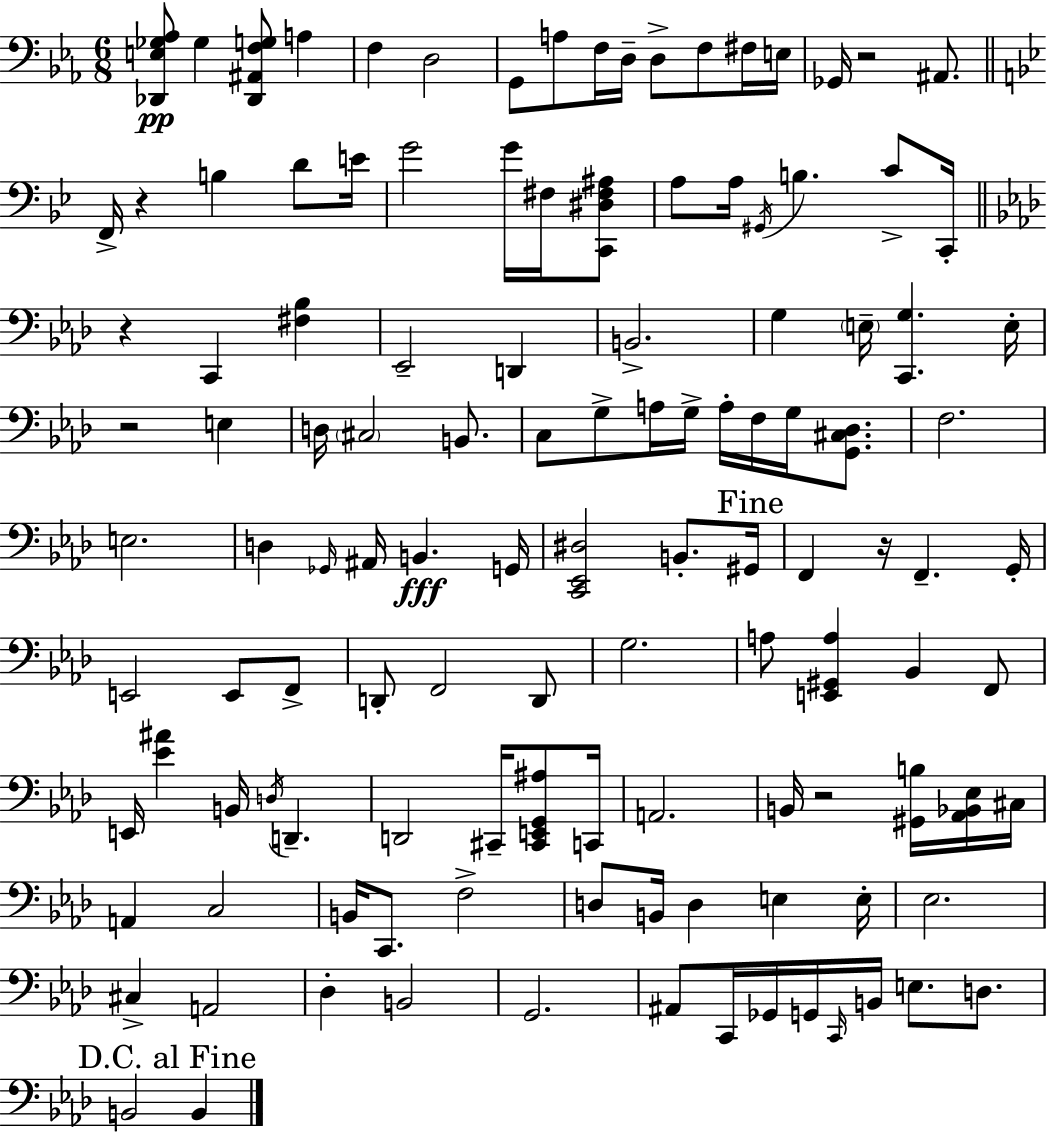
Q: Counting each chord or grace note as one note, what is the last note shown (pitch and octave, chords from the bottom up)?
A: B2